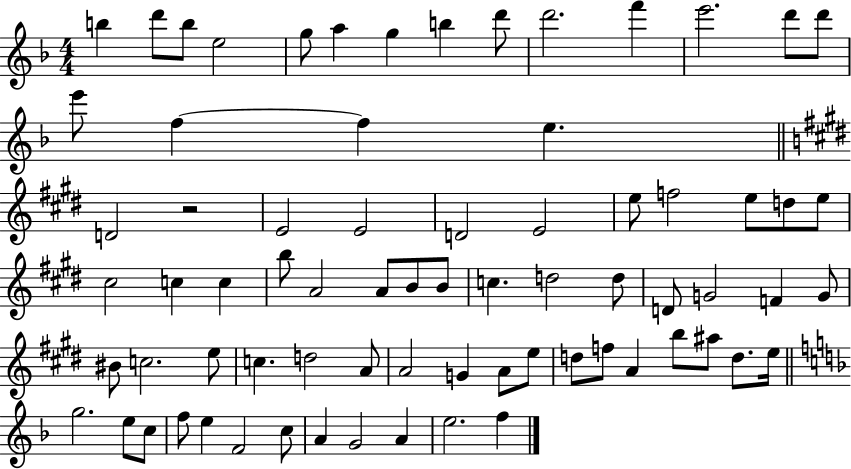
X:1
T:
M:4/4
L:1/8
K:F
=b2 d' =b e4 | g a2 g2 =b2 d' | d'6 f'2 | e'6 d' d' |
e' f2- f2 e3 ||
K:E
=D4 z4 | E4 E4 | =D4 E4 | e =f4 e =d e |
c4 =c2 =c2 | b A4 A B B | =c3 =d4 =d | =D =G4 =F2 =G |
^B =c6 e | =c3 =d4 A | A4 =G2 A e | =d =f A2 b ^a =d3/2 e/2 ||
K:F
g6 e c | f e2 F4 c | A2 G4 A2 | e6 f2 |]